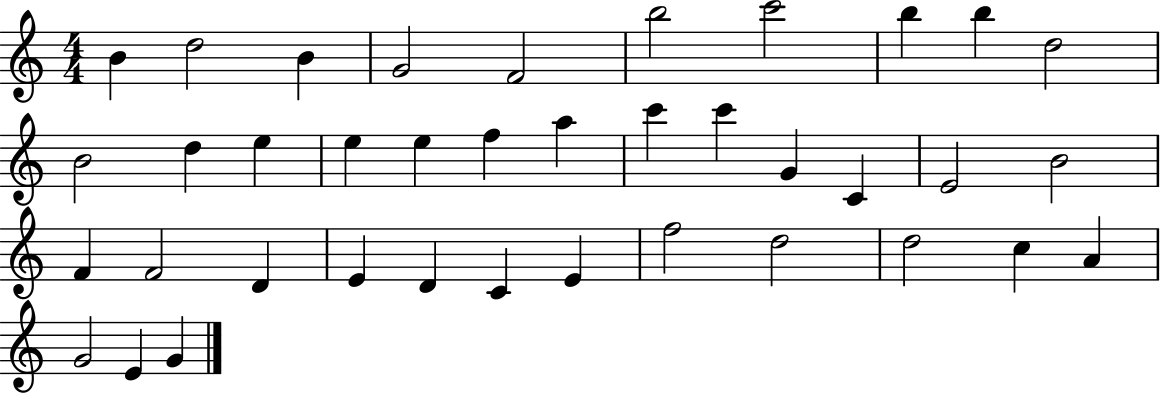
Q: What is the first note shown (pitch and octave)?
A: B4